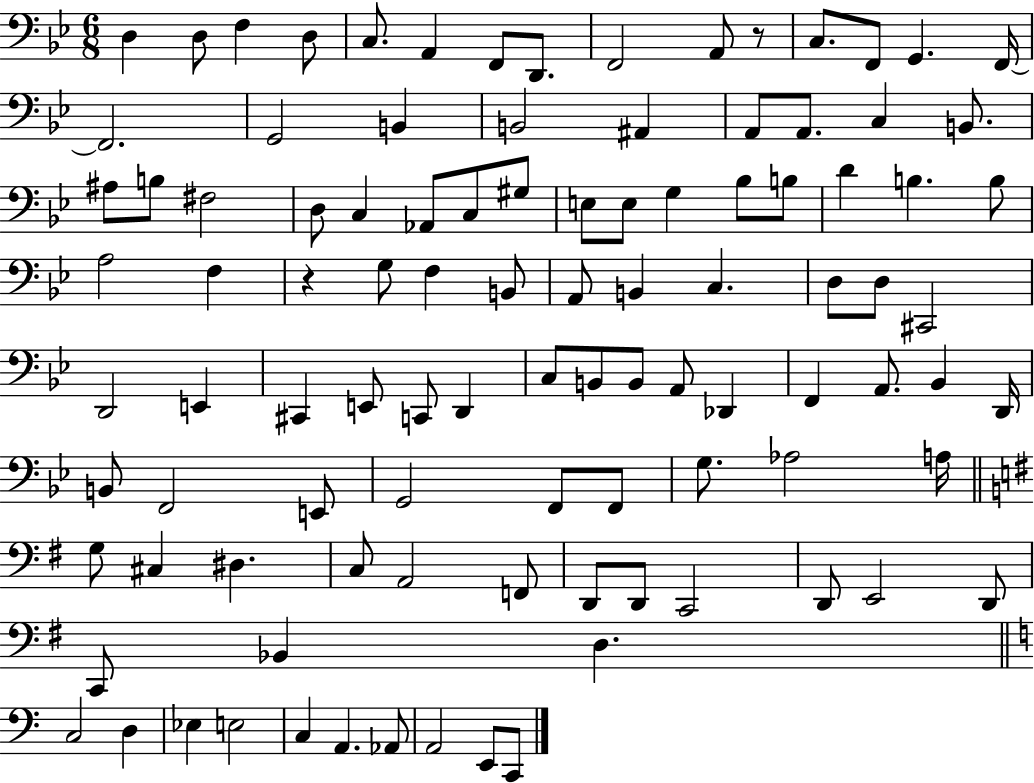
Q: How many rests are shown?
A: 2